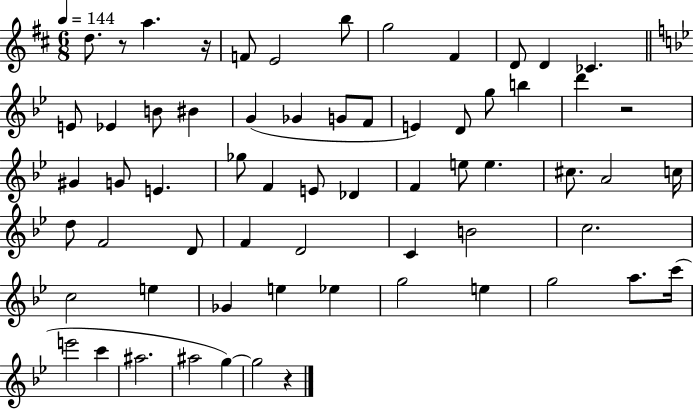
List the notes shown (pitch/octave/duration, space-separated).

D5/e. R/e A5/q. R/s F4/e E4/h B5/e G5/h F#4/q D4/e D4/q Cb4/q. E4/e Eb4/q B4/e B#4/q G4/q Gb4/q G4/e F4/e E4/q D4/e G5/e B5/q D6/q R/h G#4/q G4/e E4/q. Gb5/e F4/q E4/e Db4/q F4/q E5/e E5/q. C#5/e. A4/h C5/s D5/e F4/h D4/e F4/q D4/h C4/q B4/h C5/h. C5/h E5/q Gb4/q E5/q Eb5/q G5/h E5/q G5/h A5/e. C6/s E6/h C6/q A#5/h. A#5/h G5/q G5/h R/q